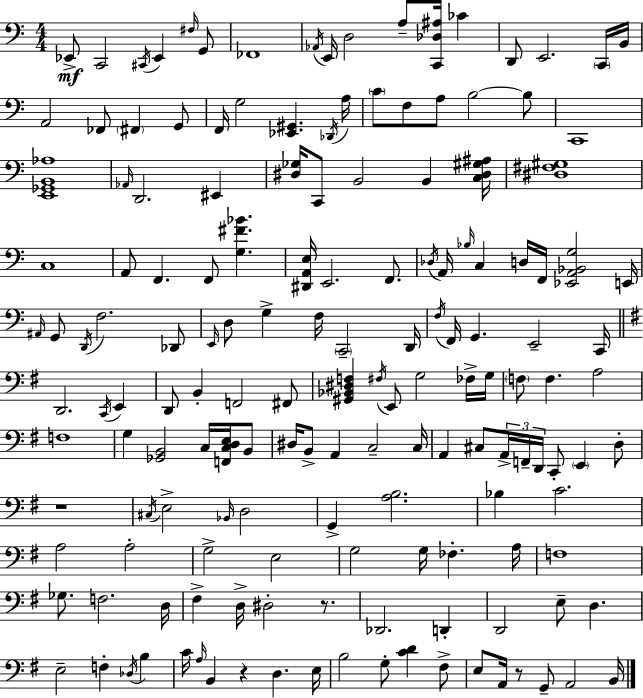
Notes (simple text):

Eb2/e C2/h {C#2/s} Eb2/q {F#3/s} G2/e Fb2/w {Ab2/s} E2/s D3/h A3/e [C2,Db3,A#3]/s Cb4/q D2/e E2/h. C2/s B2/s A2/h Fb2/e F#2/q G2/e F2/s G3/h [Eb2,G#2]/q. {Db2/s} A3/s C4/e F3/e A3/e B3/h B3/e C2/w [E2,Gb2,B2,Ab3]/w {Ab2/s} D2/h. E#2/q [D#3,Gb3]/s C2/e B2/h B2/q [C3,D#3,G#3,A#3]/s [D#3,F#3,G#3]/w C3/w A2/e F2/q. F2/e [G3,F#4,Bb4]/q. [D#2,A2,E3]/s E2/h. F2/e. {Db3/s} A2/s {Bb3/s} C3/q D3/s F2/s [Eb2,A2,Bb2,G3]/h E2/s {A#2/s} G2/e {D2/s} F3/h. Db2/e {E2/s} D3/e G3/q F3/s C2/h D2/s {F3/s} F2/s G2/q. E2/h C2/s D2/h. {C2/s} E2/q D2/e B2/q F2/h F#2/e [G#2,Bb2,D#3,F3]/q {F#3/s} E2/e G3/h Fb3/s G3/s F3/e F3/q. A3/h F3/w G3/q [Gb2,B2]/h C3/s [F2,C3,D3,E3]/s B2/e D#3/s B2/e A2/q C3/h C3/s A2/q C#3/e 3(A2/s F2/s D2/s) C2/e E2/q D3/e R/w {C#3/s} E3/h {Bb2/s} D3/h G2/q [A3,B3]/h. Bb3/q C4/h. A3/h A3/h G3/h E3/h G3/h G3/s Fb3/q. A3/s F3/w Gb3/e. F3/h. D3/s F#3/q D3/s D#3/h R/e. Db2/h. D2/q D2/h E3/e D3/q. E3/h F3/q {Db3/s} B3/q C4/s {A3/s} B2/q R/q D3/q. E3/s B3/h G3/e [C4,D4]/q F#3/e E3/e A2/s R/e G2/e A2/h B2/s